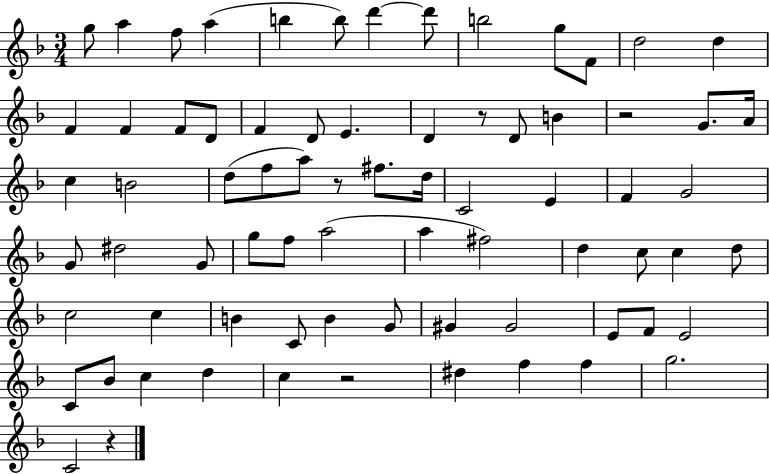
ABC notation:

X:1
T:
M:3/4
L:1/8
K:F
g a2 f (a2 | =b2 =b) d'2- d' | =b4 g F | d4 d2 |
F2 F2 F D | F2 D E3 | D2 z D =B2 | z4 G3/2 A/2 |
c2 =B4 | (d f a) z ^f3/2 d/2 | C4 E2 | F2 G4 |
G ^d4 G | g f (a4 | a2 ^f4) | d2 c c2 d |
c4 c2 | =B2 C =B2 G | ^G2 ^G4 | E F E4 |
C B c2 d2 | c2 z4 | ^d2 f2 f2 | g6 |
C4 z2 |]